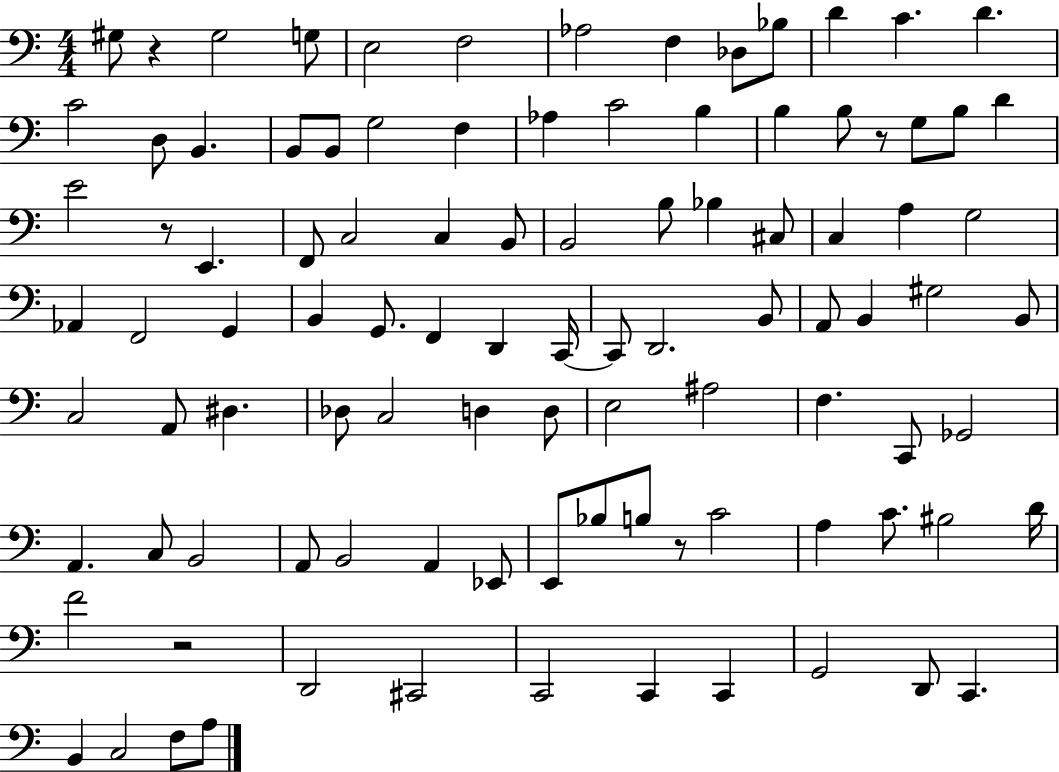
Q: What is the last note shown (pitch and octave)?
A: A3